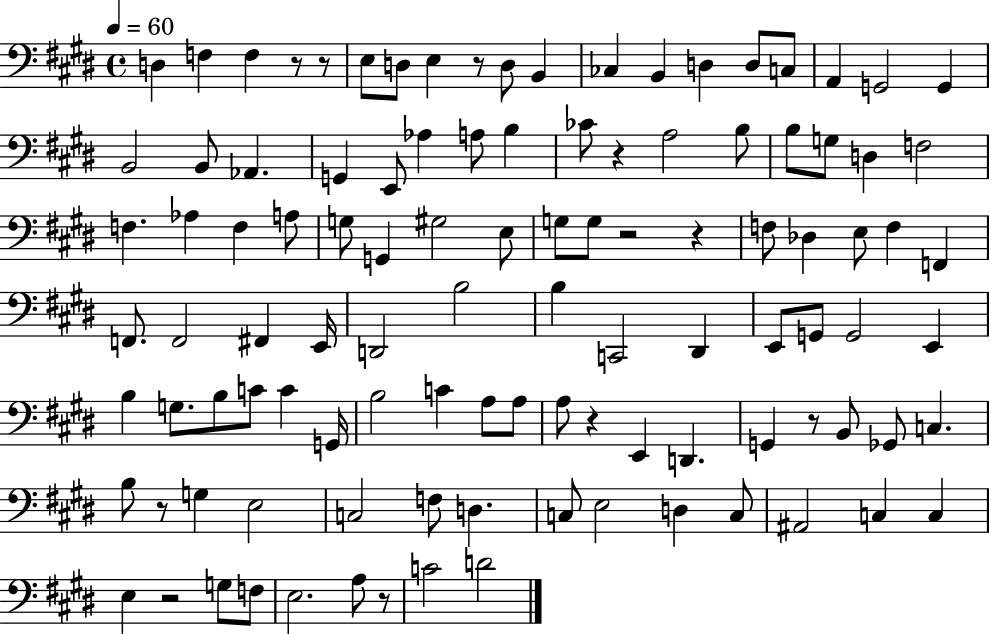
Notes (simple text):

D3/q F3/q F3/q R/e R/e E3/e D3/e E3/q R/e D3/e B2/q Cb3/q B2/q D3/q D3/e C3/e A2/q G2/h G2/q B2/h B2/e Ab2/q. G2/q E2/e Ab3/q A3/e B3/q Cb4/e R/q A3/h B3/e B3/e G3/e D3/q F3/h F3/q. Ab3/q F3/q A3/e G3/e G2/q G#3/h E3/e G3/e G3/e R/h R/q F3/e Db3/q E3/e F3/q F2/q F2/e. F2/h F#2/q E2/s D2/h B3/h B3/q C2/h D#2/q E2/e G2/e G2/h E2/q B3/q G3/e. B3/e C4/e C4/q G2/s B3/h C4/q A3/e A3/e A3/e R/q E2/q D2/q. G2/q R/e B2/e Gb2/e C3/q. B3/e R/e G3/q E3/h C3/h F3/e D3/q. C3/e E3/h D3/q C3/e A#2/h C3/q C3/q E3/q R/h G3/e F3/e E3/h. A3/e R/e C4/h D4/h